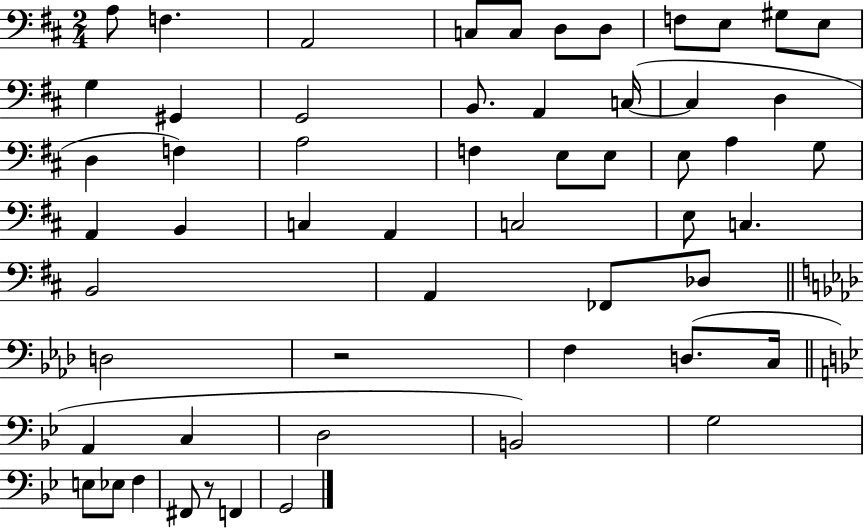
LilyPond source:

{
  \clef bass
  \numericTimeSignature
  \time 2/4
  \key d \major
  a8 f4. | a,2 | c8 c8 d8 d8 | f8 e8 gis8 e8 | \break g4 gis,4 | g,2 | b,8. a,4 c16~( | c4 d4 | \break d4 f4) | a2 | f4 e8 e8 | e8 a4 g8 | \break a,4 b,4 | c4 a,4 | c2 | e8 c4. | \break b,2 | a,4 fes,8 des8 | \bar "||" \break \key aes \major d2 | r2 | f4 d8.( c16 | \bar "||" \break \key bes \major a,4 c4 | d2 | b,2) | g2 | \break e8 ees8 f4 | fis,8 r8 f,4 | g,2 | \bar "|."
}